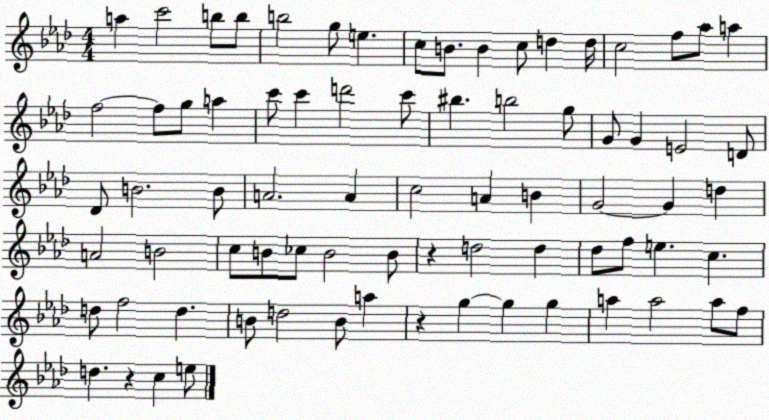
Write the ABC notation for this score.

X:1
T:
M:4/4
L:1/8
K:Ab
=a2 c'4 =b =b | =b4 g =e3 | c =B3/2 =B2 c =d2 =d/2 | c4 f a =a2 |
f4- f g =a2 | c' c'2 =d'4 c' | ^b3 =b4 g | G G2 =E4 =D |
D =B6 =B | =A6 =A2 | c4 =A2 =B2 | G4- G2 =d2 |
=A4 =B4 | c =B _c =B4 =B | z2 =d4 =d2 | d f =e3 c3 |
=d f4 =d3 | =B =d4 =B =a2 | z2 g2- g2 g2 | =a2 =a4 =a f |
=d3 z2 c2 =e |]